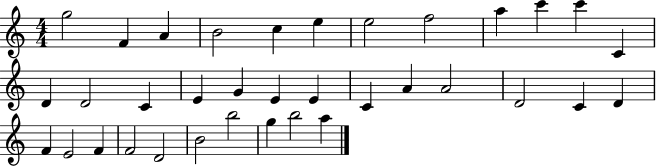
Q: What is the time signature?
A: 4/4